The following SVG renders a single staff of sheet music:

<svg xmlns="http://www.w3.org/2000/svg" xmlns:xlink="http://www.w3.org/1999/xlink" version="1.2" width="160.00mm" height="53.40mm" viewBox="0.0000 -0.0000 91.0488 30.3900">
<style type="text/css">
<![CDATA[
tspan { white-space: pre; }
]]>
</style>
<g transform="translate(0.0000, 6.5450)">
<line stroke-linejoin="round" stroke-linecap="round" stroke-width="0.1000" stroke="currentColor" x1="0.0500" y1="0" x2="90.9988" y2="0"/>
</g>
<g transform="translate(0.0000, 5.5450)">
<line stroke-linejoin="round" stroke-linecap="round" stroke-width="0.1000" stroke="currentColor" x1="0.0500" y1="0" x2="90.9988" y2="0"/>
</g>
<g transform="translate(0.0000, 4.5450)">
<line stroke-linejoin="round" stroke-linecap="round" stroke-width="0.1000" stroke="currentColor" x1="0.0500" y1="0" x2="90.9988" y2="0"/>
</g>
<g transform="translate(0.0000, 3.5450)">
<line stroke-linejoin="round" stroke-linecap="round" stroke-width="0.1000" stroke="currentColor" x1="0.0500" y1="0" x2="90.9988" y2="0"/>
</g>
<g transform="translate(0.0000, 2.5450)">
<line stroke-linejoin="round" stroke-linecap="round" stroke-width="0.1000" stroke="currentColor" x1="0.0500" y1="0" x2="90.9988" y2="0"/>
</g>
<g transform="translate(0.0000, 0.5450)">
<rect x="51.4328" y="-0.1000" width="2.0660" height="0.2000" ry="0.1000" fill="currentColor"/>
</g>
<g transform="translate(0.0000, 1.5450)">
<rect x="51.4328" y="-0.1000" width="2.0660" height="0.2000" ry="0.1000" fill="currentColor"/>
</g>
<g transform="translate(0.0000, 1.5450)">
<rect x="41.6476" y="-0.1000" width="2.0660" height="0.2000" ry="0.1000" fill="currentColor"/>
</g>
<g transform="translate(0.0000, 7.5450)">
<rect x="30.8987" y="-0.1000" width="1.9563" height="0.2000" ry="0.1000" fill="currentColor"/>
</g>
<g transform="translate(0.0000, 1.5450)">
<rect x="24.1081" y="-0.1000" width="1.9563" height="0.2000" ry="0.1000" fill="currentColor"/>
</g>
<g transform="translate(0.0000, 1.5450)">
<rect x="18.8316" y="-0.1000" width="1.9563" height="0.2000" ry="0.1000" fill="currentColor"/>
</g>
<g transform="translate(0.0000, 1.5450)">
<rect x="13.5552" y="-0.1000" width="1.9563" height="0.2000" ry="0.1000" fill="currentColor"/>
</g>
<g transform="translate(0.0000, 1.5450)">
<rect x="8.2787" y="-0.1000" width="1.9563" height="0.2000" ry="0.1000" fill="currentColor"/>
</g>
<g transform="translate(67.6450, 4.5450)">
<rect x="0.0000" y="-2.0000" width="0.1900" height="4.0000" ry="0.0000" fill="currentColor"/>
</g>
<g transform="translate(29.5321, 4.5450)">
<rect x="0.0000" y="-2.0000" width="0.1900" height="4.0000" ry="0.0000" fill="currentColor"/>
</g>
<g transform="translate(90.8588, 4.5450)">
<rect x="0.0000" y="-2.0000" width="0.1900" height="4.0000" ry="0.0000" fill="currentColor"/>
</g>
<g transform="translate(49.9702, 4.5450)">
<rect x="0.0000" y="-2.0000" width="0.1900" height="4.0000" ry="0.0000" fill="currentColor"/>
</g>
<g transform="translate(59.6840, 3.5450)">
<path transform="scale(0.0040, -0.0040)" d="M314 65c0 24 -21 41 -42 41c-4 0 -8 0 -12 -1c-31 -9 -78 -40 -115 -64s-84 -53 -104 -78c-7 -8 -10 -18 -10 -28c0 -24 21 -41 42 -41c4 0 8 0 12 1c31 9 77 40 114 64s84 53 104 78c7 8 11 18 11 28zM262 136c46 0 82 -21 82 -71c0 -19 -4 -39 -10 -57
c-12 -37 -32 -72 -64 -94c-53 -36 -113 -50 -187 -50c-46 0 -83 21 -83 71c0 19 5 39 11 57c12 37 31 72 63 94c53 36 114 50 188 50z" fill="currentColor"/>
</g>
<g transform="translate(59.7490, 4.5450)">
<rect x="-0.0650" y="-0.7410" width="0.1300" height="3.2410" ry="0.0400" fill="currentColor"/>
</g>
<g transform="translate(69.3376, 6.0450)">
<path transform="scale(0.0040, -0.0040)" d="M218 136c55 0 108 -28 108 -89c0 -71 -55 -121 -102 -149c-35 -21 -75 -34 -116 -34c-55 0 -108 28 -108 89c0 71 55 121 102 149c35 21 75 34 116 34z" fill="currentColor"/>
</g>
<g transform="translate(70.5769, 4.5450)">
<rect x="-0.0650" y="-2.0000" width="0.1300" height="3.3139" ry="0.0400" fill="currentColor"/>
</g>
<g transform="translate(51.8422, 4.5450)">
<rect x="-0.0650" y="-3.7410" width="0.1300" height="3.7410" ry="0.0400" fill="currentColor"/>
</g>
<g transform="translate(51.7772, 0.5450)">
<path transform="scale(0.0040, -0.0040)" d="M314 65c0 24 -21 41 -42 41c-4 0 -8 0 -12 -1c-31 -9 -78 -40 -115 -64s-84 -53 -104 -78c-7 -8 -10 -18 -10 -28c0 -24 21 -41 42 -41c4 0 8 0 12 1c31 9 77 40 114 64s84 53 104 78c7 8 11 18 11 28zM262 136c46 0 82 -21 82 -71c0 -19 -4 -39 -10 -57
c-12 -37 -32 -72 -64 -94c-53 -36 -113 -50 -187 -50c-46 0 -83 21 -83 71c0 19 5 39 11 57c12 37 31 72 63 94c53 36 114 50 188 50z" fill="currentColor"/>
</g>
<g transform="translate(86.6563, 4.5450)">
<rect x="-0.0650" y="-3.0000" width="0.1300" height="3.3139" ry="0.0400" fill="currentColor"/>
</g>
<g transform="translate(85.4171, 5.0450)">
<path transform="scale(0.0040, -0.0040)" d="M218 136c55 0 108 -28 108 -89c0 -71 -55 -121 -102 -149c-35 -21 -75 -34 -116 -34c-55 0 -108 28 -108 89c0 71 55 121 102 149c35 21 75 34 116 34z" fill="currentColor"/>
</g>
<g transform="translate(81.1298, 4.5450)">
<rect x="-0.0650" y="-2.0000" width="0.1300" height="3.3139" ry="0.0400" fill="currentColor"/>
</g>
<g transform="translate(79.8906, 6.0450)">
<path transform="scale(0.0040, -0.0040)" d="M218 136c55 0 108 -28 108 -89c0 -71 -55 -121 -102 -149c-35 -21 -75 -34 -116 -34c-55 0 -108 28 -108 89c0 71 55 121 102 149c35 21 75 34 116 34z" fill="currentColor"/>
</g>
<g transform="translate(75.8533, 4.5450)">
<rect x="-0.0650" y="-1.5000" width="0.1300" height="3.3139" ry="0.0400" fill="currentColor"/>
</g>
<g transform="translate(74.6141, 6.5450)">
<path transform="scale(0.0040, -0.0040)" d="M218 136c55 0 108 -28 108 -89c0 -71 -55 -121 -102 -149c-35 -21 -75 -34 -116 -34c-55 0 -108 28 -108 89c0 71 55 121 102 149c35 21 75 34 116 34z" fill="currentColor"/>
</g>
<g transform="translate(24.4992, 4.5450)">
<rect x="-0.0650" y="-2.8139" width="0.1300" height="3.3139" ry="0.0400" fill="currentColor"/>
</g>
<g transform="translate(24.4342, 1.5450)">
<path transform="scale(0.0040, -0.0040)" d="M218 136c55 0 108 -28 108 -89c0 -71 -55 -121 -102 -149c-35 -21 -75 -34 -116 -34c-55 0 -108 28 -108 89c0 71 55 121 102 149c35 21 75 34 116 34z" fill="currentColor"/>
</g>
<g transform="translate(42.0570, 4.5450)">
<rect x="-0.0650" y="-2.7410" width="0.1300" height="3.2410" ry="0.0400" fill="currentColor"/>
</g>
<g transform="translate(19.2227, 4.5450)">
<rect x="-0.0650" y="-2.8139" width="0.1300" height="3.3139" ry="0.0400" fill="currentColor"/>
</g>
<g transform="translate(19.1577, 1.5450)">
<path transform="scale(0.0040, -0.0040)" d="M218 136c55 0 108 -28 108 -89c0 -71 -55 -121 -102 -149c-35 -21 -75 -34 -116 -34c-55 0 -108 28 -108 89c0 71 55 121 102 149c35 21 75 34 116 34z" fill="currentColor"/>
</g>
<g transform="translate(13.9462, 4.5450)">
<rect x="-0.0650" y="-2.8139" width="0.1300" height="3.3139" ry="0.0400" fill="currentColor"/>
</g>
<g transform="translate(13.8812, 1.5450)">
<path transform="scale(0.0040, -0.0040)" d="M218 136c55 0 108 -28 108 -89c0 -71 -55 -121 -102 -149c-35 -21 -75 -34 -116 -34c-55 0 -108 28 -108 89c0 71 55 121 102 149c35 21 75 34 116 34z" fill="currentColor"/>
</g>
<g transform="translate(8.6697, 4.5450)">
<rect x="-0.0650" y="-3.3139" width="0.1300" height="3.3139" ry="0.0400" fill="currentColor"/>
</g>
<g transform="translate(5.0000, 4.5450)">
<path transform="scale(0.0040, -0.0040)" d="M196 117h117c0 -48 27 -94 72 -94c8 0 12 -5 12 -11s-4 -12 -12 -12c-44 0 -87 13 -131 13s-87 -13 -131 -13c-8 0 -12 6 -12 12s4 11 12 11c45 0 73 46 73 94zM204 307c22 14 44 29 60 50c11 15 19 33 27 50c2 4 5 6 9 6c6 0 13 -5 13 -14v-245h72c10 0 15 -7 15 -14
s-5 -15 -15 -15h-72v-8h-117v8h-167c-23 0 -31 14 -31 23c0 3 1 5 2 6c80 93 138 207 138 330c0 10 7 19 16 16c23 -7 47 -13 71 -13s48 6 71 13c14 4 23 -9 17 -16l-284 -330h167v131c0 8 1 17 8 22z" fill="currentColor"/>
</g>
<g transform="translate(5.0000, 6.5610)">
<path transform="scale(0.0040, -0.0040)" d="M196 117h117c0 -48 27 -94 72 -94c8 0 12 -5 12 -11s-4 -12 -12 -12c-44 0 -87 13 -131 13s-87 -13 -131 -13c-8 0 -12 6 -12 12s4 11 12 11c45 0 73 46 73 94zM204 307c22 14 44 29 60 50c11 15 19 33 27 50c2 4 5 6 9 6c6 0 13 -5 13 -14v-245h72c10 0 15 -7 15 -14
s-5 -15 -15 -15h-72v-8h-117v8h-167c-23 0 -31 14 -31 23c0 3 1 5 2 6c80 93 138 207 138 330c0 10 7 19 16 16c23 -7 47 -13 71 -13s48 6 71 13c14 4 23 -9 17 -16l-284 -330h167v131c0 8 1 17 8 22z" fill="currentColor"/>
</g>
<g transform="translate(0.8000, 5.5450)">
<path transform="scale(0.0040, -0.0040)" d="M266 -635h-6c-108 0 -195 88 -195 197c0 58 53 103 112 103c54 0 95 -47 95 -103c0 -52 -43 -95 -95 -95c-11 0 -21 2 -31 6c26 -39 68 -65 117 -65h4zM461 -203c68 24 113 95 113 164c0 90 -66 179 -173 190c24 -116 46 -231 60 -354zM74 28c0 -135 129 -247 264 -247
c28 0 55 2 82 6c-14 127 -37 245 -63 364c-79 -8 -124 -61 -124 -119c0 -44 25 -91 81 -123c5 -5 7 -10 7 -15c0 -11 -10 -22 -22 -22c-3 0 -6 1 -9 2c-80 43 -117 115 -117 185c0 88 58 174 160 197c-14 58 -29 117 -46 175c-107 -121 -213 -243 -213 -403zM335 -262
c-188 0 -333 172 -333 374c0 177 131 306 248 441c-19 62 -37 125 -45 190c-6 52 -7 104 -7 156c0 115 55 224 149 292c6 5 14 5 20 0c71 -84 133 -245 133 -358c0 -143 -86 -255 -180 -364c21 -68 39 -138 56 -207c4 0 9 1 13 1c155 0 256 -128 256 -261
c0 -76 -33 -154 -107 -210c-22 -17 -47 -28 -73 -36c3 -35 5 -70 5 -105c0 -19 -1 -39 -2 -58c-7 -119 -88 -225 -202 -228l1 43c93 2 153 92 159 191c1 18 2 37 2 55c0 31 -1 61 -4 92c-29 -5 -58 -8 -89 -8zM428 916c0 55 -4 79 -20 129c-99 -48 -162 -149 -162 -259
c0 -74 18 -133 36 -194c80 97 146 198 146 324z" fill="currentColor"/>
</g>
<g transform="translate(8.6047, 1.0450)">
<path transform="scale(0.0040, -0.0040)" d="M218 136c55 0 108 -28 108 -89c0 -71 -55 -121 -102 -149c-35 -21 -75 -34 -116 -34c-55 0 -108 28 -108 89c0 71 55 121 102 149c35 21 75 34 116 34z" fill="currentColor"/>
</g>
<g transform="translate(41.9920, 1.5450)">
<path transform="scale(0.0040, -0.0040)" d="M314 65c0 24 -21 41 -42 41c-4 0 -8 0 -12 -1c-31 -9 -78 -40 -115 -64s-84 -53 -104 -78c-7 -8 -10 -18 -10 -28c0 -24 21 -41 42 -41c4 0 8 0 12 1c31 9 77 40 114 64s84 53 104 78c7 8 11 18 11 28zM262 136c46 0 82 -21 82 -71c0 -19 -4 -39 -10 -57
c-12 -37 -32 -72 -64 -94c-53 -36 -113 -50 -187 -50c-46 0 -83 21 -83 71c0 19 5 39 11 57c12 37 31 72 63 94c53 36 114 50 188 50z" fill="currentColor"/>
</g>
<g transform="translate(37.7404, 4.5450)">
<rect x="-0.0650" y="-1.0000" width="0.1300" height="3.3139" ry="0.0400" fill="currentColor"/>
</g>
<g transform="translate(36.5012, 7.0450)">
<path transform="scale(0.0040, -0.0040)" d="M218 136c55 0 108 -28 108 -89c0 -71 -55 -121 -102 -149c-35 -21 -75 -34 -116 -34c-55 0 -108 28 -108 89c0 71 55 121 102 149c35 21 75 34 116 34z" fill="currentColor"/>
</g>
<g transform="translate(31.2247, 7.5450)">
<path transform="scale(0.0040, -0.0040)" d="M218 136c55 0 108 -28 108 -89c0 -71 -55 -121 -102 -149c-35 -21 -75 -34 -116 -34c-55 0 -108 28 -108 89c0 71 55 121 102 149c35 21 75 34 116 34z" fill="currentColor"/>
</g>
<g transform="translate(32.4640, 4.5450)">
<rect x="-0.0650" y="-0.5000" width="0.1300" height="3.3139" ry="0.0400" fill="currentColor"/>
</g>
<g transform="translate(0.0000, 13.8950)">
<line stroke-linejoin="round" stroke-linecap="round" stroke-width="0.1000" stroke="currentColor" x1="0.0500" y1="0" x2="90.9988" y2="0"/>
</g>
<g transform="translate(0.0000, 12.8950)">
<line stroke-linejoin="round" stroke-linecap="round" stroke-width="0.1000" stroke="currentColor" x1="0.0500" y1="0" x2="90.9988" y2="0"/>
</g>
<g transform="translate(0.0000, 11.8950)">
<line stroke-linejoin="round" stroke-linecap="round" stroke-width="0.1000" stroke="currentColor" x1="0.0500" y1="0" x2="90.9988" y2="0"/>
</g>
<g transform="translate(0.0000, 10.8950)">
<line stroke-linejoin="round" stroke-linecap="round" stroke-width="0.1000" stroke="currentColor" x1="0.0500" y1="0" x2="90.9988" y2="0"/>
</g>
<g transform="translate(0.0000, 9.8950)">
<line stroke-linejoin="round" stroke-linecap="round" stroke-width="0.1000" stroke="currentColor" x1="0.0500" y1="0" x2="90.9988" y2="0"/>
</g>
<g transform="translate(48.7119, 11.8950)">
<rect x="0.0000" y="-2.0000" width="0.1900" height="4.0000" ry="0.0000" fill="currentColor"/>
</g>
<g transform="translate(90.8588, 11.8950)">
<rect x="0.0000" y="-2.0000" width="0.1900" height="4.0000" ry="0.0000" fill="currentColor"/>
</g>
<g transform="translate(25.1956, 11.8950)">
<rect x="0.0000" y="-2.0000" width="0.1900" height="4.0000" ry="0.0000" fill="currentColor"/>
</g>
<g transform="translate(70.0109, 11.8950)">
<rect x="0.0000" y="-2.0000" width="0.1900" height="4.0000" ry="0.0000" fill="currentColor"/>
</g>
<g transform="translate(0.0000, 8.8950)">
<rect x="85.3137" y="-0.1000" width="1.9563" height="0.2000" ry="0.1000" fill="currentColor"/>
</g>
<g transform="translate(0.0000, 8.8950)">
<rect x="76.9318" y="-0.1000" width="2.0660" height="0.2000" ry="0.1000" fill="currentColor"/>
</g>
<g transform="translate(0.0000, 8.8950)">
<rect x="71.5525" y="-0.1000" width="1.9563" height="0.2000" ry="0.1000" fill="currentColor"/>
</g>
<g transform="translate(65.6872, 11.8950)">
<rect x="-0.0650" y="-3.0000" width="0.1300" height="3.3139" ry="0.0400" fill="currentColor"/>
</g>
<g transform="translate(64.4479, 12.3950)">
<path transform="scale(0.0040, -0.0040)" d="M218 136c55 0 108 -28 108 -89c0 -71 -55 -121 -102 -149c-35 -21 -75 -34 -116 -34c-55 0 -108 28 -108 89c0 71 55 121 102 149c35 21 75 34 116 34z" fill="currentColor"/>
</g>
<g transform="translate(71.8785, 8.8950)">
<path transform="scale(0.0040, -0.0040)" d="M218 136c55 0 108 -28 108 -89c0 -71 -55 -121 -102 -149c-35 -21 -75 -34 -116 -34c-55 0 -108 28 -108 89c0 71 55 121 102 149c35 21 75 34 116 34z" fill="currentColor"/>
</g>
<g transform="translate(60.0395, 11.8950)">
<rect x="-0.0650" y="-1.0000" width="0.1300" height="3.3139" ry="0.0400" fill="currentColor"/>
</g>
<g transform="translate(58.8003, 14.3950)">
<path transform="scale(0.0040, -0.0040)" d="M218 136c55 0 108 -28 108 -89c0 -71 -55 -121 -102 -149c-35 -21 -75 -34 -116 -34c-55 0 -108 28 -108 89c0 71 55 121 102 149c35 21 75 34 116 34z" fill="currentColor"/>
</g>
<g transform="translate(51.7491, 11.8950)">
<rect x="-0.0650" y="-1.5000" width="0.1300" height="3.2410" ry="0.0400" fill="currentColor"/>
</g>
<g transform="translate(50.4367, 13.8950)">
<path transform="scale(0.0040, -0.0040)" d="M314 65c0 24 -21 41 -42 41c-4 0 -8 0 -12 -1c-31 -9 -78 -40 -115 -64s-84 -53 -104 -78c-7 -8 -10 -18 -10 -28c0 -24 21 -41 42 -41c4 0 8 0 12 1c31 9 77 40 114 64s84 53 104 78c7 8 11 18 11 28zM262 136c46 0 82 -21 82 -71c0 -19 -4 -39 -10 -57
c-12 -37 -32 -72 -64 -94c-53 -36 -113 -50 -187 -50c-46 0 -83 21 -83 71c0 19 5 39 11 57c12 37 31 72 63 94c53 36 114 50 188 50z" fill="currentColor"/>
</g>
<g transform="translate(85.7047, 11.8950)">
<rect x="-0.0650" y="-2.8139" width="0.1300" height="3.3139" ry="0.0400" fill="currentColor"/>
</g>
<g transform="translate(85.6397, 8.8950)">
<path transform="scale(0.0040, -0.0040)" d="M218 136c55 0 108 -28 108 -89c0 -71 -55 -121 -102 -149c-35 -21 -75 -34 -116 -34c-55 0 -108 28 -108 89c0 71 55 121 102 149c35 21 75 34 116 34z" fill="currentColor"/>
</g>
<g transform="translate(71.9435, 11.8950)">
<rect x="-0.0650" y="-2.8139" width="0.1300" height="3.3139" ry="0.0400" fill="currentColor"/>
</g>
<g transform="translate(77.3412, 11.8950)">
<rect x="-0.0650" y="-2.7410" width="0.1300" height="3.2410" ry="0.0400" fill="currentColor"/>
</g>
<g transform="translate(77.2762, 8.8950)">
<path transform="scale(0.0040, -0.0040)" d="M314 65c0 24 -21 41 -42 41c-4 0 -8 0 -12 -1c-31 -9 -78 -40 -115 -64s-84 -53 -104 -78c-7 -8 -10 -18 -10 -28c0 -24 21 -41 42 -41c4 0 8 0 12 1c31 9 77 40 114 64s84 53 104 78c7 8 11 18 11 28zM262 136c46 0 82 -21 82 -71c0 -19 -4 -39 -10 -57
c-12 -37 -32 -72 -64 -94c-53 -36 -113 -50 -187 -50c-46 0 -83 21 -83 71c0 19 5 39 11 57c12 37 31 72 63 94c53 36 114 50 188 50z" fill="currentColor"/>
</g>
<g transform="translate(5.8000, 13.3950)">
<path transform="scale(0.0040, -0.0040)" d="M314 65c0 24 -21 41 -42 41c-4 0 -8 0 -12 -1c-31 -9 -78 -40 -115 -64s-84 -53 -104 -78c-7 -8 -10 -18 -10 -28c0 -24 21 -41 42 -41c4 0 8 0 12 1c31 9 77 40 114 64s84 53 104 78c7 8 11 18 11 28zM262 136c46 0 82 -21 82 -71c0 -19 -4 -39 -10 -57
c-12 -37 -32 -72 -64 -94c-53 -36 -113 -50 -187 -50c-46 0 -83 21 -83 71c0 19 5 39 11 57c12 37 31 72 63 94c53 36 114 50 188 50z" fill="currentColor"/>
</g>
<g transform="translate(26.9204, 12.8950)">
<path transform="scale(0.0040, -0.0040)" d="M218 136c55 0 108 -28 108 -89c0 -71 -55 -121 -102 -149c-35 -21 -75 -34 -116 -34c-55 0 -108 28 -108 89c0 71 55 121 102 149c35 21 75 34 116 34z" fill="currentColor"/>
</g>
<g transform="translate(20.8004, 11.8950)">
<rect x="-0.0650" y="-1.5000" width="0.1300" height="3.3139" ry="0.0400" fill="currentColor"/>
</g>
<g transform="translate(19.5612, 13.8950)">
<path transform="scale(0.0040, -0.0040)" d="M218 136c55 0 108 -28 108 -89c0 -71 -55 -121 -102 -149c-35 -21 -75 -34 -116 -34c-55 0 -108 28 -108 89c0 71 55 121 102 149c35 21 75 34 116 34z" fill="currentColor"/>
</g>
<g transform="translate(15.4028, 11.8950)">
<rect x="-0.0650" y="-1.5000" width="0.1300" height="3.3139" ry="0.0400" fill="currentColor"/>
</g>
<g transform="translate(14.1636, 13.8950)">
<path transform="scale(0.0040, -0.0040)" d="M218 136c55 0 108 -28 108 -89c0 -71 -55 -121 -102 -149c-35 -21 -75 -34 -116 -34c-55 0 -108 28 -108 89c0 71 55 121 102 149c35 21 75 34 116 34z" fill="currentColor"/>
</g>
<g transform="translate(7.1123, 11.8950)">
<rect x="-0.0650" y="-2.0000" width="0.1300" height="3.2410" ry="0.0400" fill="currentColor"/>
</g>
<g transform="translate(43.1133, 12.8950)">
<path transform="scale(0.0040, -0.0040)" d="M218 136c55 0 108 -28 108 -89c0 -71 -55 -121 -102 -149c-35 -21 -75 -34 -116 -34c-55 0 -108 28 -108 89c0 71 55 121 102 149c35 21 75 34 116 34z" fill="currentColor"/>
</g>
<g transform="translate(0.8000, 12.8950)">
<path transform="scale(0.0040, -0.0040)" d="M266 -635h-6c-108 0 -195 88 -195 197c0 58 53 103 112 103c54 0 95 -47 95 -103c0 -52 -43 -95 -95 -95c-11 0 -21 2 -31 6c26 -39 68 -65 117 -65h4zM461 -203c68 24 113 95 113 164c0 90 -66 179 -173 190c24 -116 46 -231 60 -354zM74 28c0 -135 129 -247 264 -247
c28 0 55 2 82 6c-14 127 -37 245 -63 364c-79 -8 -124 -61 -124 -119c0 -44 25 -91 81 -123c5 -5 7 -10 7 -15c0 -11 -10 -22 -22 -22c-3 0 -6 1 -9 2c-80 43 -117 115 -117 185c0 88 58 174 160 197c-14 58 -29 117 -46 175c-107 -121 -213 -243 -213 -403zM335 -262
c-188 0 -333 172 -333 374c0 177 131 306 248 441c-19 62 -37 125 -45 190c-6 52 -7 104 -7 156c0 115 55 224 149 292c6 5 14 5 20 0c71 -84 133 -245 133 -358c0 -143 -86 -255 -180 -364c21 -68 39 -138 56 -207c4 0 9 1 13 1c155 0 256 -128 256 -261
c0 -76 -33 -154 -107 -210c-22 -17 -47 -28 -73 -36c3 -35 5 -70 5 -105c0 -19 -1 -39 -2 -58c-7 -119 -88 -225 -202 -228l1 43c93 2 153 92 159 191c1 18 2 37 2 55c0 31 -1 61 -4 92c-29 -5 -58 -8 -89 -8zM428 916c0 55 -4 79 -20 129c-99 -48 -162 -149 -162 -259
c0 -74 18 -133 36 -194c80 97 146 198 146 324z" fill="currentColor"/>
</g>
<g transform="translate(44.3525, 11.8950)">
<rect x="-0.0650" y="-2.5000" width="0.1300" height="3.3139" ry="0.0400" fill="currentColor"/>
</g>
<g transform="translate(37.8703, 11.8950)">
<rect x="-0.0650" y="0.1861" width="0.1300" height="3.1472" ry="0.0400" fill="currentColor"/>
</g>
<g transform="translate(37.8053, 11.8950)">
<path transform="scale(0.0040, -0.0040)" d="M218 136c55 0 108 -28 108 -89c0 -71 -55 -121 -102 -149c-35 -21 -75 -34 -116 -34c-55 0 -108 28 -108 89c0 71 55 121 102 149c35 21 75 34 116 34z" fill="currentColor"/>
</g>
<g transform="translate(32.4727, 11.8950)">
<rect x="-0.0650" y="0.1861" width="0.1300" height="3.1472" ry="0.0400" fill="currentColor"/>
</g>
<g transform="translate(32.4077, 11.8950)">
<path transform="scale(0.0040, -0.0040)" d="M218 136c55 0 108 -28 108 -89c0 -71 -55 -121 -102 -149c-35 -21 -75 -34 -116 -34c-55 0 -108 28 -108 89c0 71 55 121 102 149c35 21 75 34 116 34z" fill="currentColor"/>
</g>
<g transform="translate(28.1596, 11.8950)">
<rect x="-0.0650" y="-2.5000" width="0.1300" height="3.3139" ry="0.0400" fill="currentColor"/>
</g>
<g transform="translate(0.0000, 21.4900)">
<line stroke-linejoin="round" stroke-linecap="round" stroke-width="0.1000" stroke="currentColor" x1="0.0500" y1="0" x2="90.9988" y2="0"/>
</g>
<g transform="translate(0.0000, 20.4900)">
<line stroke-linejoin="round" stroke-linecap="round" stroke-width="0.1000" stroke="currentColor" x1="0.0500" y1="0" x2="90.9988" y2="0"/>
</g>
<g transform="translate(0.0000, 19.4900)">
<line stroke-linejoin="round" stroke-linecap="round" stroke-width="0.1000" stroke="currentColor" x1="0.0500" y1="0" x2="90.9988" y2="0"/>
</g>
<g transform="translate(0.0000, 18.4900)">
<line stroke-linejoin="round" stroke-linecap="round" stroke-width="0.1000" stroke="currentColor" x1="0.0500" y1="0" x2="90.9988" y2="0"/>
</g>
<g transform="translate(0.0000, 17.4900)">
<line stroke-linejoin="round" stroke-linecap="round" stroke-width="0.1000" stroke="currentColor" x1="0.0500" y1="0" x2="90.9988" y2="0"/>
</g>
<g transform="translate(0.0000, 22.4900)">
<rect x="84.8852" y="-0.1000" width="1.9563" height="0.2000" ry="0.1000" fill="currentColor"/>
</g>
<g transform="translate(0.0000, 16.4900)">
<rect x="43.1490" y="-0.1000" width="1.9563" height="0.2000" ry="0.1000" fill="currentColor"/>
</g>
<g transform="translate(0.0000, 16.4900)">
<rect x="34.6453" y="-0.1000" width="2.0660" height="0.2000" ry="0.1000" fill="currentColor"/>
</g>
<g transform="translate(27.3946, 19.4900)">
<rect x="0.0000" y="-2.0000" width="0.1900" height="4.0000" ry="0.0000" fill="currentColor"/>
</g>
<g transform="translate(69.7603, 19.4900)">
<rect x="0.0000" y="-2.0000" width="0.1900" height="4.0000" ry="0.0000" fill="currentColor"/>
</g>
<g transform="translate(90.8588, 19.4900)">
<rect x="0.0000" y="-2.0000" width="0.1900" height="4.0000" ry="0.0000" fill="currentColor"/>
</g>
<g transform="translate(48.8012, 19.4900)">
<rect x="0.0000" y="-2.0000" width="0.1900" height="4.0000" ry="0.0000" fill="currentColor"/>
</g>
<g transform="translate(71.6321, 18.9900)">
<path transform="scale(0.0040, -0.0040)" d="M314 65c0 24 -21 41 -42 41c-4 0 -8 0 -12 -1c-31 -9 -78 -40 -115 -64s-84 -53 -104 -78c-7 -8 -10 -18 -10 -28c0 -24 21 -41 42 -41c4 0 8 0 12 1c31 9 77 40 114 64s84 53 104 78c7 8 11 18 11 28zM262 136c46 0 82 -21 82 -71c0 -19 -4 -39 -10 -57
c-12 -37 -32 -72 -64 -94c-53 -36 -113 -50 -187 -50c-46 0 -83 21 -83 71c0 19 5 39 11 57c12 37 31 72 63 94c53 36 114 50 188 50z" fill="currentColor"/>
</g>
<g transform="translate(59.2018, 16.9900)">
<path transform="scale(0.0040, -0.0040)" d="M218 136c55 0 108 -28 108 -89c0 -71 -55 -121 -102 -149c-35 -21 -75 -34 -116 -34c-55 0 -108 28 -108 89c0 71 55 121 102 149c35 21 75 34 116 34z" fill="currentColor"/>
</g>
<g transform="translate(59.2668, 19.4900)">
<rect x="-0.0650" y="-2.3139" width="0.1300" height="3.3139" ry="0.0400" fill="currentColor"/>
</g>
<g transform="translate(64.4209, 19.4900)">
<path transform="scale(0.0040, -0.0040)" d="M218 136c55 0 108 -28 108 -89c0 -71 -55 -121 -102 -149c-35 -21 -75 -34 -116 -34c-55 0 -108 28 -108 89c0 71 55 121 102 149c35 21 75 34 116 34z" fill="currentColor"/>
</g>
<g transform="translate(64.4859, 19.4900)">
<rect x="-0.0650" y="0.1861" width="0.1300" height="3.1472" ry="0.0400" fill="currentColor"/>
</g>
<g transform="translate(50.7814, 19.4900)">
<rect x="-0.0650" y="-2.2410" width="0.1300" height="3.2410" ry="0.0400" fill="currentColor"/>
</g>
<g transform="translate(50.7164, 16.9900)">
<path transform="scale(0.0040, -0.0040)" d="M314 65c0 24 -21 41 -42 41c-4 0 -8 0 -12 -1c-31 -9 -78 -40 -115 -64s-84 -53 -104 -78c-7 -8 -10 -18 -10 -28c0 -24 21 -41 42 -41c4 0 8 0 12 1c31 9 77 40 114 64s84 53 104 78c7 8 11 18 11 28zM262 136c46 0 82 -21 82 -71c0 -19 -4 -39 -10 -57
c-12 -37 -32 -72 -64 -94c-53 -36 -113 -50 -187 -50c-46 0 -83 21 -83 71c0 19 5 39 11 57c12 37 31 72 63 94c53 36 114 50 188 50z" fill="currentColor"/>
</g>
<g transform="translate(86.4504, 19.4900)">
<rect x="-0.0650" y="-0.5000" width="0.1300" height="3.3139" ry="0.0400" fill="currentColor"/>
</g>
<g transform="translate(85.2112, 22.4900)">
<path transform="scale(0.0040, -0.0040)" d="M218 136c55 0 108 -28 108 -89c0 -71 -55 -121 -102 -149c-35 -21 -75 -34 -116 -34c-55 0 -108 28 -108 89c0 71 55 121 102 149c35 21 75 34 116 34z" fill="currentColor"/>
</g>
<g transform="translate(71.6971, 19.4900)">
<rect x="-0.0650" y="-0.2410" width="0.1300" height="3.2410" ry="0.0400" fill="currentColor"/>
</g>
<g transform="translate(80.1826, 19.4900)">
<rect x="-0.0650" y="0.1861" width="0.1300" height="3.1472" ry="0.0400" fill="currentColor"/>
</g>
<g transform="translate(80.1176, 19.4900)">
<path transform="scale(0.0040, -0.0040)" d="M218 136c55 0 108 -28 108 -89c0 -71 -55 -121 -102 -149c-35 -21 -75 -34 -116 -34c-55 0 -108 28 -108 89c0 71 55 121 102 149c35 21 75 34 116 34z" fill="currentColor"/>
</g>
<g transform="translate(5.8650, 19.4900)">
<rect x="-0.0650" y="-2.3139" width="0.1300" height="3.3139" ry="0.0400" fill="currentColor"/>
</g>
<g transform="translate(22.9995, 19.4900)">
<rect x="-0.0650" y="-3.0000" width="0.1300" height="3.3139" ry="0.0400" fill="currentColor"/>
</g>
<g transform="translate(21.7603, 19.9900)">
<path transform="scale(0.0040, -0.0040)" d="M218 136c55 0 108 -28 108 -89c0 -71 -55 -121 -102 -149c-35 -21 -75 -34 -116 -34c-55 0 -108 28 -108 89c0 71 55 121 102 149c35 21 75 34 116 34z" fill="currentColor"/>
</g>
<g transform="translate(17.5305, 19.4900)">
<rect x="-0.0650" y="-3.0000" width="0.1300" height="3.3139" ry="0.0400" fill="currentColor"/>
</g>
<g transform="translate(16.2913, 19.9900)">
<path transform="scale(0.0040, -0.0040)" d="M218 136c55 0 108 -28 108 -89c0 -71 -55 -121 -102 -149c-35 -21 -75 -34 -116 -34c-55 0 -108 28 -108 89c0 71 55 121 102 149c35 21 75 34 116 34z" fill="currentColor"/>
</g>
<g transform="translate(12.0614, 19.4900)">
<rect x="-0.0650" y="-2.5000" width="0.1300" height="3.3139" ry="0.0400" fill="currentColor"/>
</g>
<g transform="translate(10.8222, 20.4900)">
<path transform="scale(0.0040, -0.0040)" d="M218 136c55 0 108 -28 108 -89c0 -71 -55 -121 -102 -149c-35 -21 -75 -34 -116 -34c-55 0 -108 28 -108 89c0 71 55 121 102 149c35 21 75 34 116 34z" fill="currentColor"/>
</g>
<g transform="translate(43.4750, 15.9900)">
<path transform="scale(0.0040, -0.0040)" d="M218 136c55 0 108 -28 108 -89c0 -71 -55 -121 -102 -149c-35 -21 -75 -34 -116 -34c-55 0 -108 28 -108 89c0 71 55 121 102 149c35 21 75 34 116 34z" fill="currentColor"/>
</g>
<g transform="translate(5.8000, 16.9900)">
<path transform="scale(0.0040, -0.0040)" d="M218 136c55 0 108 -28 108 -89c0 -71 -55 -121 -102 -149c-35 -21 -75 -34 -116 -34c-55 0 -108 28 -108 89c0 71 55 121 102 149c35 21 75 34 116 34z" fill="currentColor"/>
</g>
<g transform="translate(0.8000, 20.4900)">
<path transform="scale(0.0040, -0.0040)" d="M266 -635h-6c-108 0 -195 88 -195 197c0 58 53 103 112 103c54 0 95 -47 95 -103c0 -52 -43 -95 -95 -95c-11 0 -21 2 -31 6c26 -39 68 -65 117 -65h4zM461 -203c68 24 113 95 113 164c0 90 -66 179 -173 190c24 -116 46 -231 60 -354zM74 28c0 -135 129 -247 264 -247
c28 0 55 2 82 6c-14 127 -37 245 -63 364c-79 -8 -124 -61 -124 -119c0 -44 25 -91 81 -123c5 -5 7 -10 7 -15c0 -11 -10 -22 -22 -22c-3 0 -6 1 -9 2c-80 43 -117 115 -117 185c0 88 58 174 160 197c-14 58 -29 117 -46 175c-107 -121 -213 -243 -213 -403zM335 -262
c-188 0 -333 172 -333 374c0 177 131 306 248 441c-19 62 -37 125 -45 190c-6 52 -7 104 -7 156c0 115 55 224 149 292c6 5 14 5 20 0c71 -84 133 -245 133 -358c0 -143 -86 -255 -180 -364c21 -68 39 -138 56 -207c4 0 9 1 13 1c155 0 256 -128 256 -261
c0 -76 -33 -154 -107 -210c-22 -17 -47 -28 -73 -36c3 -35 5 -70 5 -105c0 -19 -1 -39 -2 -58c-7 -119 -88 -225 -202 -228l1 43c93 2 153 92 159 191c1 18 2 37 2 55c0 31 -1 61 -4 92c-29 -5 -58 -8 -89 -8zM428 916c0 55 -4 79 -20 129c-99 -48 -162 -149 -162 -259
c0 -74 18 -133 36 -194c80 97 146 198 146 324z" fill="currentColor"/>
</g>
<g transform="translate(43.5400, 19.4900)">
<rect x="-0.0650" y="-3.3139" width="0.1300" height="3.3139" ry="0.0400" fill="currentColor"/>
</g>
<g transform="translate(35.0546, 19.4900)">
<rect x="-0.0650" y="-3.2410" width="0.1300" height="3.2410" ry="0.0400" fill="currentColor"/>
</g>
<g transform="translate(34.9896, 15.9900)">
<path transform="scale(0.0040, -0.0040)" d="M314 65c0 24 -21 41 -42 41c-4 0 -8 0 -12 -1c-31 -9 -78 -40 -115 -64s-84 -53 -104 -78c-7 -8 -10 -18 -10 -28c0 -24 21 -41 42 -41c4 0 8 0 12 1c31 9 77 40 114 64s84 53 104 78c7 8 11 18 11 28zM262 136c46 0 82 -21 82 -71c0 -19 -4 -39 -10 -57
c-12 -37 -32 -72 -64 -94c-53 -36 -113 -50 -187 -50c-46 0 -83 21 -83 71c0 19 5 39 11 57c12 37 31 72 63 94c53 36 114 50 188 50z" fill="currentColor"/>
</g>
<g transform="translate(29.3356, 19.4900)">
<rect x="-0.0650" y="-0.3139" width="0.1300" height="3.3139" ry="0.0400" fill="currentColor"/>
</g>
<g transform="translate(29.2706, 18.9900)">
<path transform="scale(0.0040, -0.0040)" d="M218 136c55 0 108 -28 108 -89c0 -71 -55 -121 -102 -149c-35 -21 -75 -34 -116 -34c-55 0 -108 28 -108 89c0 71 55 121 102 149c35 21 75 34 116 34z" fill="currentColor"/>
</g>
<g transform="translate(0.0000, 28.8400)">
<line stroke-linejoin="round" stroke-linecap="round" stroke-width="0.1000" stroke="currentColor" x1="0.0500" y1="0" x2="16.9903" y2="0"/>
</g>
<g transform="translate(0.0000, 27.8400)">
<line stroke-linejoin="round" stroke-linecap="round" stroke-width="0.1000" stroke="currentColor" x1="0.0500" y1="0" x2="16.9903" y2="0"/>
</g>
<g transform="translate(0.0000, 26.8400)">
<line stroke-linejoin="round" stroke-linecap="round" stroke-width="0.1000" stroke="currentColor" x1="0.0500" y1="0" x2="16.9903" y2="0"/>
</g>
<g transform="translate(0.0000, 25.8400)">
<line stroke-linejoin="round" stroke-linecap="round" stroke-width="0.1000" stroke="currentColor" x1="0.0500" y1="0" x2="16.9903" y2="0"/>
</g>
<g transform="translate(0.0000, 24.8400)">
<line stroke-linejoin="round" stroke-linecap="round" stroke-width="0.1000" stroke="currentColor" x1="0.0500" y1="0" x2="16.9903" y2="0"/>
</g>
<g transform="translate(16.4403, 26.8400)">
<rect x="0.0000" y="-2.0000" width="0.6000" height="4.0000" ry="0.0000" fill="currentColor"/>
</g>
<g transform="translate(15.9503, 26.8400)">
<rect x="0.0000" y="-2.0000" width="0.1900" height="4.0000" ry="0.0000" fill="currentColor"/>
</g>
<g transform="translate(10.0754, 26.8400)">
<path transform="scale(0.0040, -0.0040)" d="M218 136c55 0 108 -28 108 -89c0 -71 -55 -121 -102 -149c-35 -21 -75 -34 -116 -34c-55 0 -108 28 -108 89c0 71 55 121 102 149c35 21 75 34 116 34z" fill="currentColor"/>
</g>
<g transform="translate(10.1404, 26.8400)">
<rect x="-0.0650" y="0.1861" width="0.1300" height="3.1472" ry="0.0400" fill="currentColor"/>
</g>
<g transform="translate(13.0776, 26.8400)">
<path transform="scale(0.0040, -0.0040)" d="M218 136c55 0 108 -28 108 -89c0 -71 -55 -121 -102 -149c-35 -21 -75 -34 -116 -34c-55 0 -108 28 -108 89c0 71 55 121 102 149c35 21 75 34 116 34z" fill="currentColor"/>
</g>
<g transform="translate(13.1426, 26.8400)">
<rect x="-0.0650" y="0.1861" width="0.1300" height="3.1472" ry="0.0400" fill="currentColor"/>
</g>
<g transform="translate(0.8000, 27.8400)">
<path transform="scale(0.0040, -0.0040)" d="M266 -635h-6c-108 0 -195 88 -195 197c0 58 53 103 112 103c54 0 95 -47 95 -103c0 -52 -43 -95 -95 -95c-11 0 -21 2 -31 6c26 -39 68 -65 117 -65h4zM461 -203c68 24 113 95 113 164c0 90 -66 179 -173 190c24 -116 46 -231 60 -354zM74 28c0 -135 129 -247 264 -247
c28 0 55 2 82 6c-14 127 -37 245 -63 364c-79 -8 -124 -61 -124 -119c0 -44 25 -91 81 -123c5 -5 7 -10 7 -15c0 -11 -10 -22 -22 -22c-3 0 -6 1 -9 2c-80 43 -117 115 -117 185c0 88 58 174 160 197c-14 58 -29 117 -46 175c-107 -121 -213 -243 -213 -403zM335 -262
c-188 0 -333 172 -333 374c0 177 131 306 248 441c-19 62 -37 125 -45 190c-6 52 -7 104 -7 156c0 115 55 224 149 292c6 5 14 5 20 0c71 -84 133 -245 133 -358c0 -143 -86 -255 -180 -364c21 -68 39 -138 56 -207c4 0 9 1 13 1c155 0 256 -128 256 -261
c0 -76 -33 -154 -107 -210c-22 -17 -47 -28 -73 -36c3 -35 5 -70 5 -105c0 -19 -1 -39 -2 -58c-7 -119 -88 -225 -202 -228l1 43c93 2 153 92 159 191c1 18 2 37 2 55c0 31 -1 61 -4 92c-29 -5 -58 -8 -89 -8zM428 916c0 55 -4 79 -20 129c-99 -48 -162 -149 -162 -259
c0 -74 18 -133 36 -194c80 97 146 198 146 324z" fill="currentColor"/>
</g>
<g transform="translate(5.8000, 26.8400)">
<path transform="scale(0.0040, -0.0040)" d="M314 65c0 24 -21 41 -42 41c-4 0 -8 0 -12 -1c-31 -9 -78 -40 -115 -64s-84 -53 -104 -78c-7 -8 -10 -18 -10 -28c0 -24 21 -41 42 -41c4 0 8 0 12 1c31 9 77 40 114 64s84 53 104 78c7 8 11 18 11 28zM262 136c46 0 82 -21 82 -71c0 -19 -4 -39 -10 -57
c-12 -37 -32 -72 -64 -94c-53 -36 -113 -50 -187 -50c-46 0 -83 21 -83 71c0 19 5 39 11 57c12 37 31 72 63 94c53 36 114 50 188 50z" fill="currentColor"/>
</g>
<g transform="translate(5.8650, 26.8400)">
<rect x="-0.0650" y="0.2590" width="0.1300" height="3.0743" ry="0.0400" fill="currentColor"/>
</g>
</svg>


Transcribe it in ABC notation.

X:1
T:
M:4/4
L:1/8
K:C
b2 a2 a2 a2 | C2 D2 a4 | c'4 d4 | F2 E2 F2 A2 |
F4 E2 E2 | G2 B2 B2 G2 | E4 D2 A2 | a2 a4 a2 |
g2 G2 A2 A2 | c2 b4 b2 | g4 g2 B2 | c4 B2 C2 |
B4 B2 B2 |]